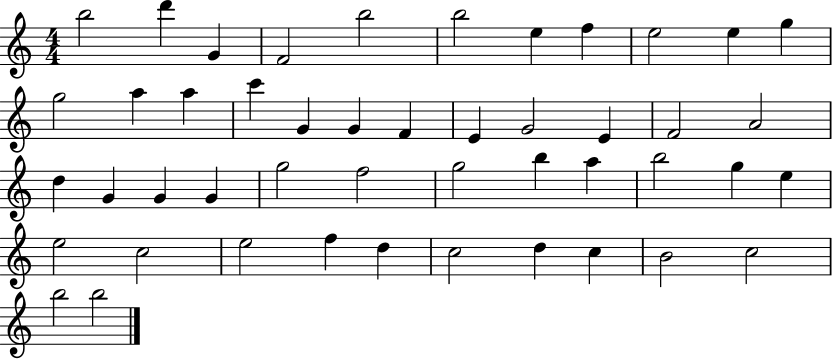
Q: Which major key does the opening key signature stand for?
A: C major